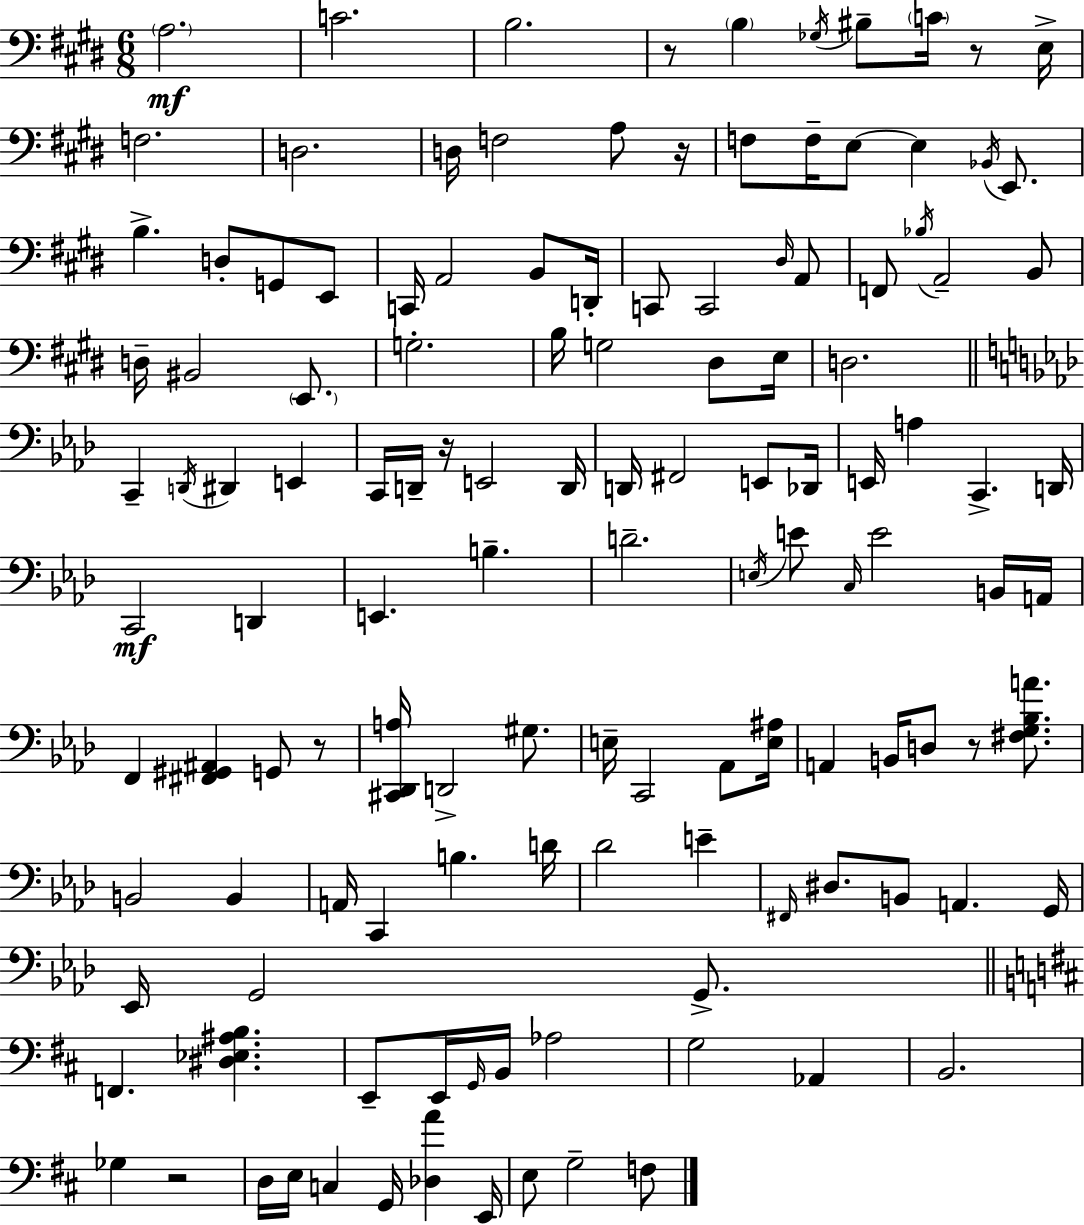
{
  \clef bass
  \numericTimeSignature
  \time 6/8
  \key e \major
  \parenthesize a2.\mf | c'2. | b2. | r8 \parenthesize b4 \acciaccatura { ges16 } bis8-- \parenthesize c'16 r8 e16-> | \break f2. | d2. | d16 f2 a8 r16 | f8 f16-- e8~ e4 \acciaccatura { bes,16 } e,8. | \break b4.-> d8-. g,8 e,8 | c,16 a,2 b,8 d,16-. | c,8 c,2 \grace { dis16 } a,8 | f,8 \acciaccatura { bes16 } a,2-- b,8 | \break d16-- bis,2 \parenthesize e,8. | g2.-. | b16 g2 dis8 e16 | d2. | \break \bar "||" \break \key f \minor c,4-- \acciaccatura { d,16 } dis,4 e,4 | c,16 d,16-- r16 e,2 d,16 | d,16 fis,2 e,8 des,16 | e,16 a4 c,4.-> d,16 | \break c,2\mf d,4 | e,4. b4.-- | d'2.-- | \acciaccatura { e16 } e'8 \grace { c16 } e'2 b,16 a,16 | \break f,4 <fis, gis, ais,>4 g,8 r8 | <cis, des, a>16 d,2-> gis8. | e16-- c,2 aes,8 <e ais>16 | a,4 b,16 d8 r8 <fis g bes a'>8. | \break b,2 b,4 | a,16 c,4 b4. d'16 | des'2 e'4-- | \grace { fis,16 } dis8. b,8 a,4. g,16 | \break ees,16 g,2 g,8.-> | \bar "||" \break \key d \major f,4. <dis ees ais b>4. | e,8-- e,16 \grace { g,16 } b,16 aes2 | g2 aes,4 | b,2. | \break ges4 r2 | d16 e16 c4 g,16 <des a'>4 e,16 | e8 g2-- f8 | \bar "|."
}